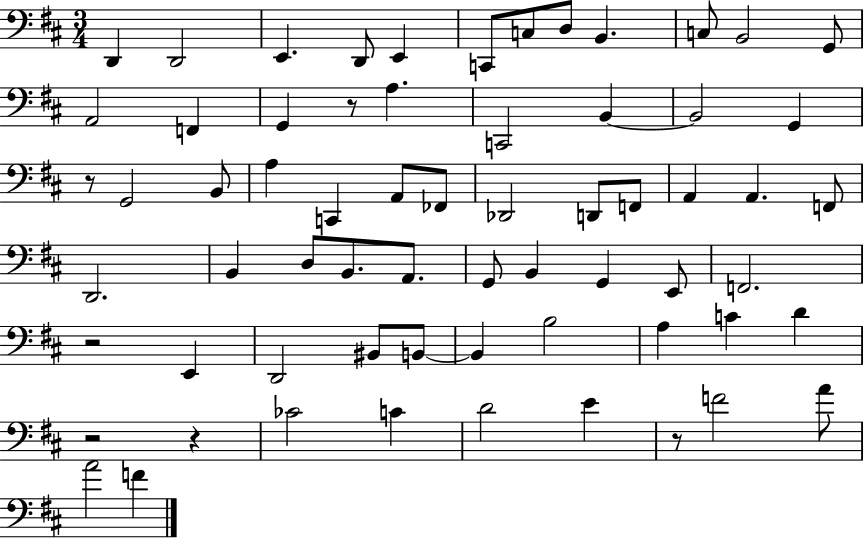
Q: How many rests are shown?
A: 6